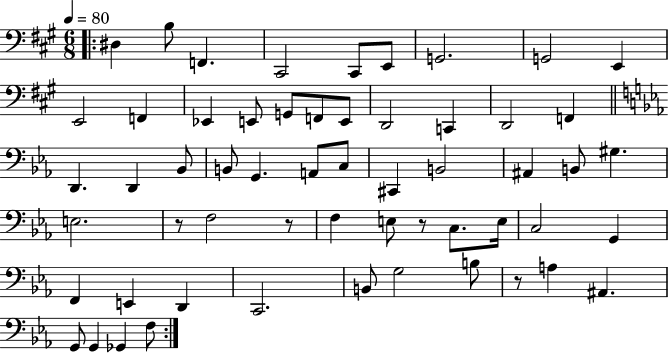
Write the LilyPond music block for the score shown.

{
  \clef bass
  \numericTimeSignature
  \time 6/8
  \key a \major
  \tempo 4 = 80
  \repeat volta 2 { \bar ".|:" dis4 b8 f,4. | cis,2 cis,8 e,8 | g,2. | g,2 e,4 | \break e,2 f,4 | ees,4 e,8 g,8 f,8 e,8 | d,2 c,4 | d,2 f,4 | \break \bar "||" \break \key ees \major d,4. d,4 bes,8 | b,8 g,4. a,8 c8 | cis,4 b,2 | ais,4 b,8 gis4. | \break e2. | r8 f2 r8 | f4 e8 r8 c8. e16 | c2 g,4 | \break f,4 e,4 d,4 | c,2. | b,8 g2 b8 | r8 a4 ais,4. | \break g,8 g,4 ges,4 f8 | }
}